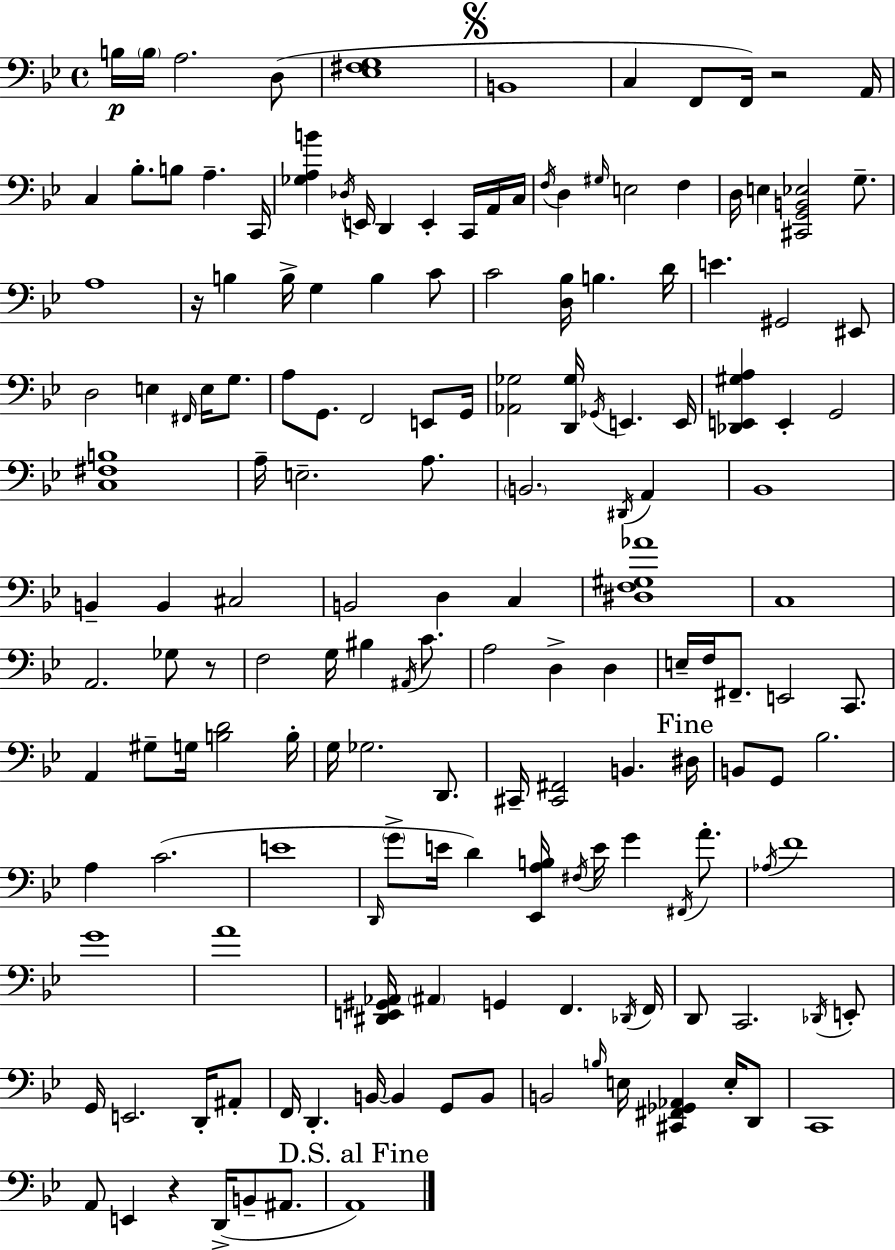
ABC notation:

X:1
T:
M:C
L:1/8
K:Gm clef=bass
!p!=B,/2 =B,/2 A,6 (D, | [E,^F,G,]8 !segno!| =B,,8 | C,2 F,, F,,/2) z4 A,,/2 |
C,2 .B,3/2 =B, !tenuto!A,3 C,,/2 | [_G,A,=B]2 {/_D,/2} =E,,/2 =D,,2 .=E,,2 C,,/2 A,,/2 C,/2 | {/F,/2} D,2 {^G,/2} =E,4 F,2 | D,/2 =E,2 [^C,,G,,=B,,_E,]4 !tenuto!G,3/2 |
A,8 | z/2 =B,2 !accent!=B,/2 G,2 =B,2 C | C4 [D,B,]/2 =B,3 D/2 | =E3 ^G,,4 ^E,, |
D,4 =E,2 {^F,,/2} =E,/2 G,3/2 | A, G,,3/2 F,,4 =E,, G,,/2 | [_A,,_G,]4 [D,,_G,]/2 {/_G,,/2} =E,,3 =E,,/2 | [_D,,=E,,^G,A,]2 .=E,,2 =G,,4 |
[C,^F,=B,]8 | !tenuto!A,/2 !tenuto!=E,6 A,3/2 | =B,,6 {/^D,,/2} A,,2 | B,,8 |
!tenuto!=B,,2 =B,,2 ^C,4 | =B,,4 D,2 C,2 | [^D,F,^G,_A]8 | C,8 |
A,,6 _G, z | F,4 G,/2 ^B,2 {/^A,,/2} C3/2 | A,4 !accent!D,2 D,2 | !tenuto!=E,/2 F,/2 !tenuto!^F,,3/2 =E,,4 C,,3/2 |
A,,2 !tenuto!^G, =G,/2 [=B,D]4 .=B,/2 | G,/2 _G,6 D,,3/2 | !tenuto!^C,,/2 [^C,,^F,,]4 =B,,3 ^D,/2 "^Fine"| =B,, G,, _B,6 |
A,2 (C6 | =E8 | {D,,/2} !accent!G =E/2 D2) [_E,,A,=B,]/2 {/^F,/2} =E/2 G2 {/^F,,/2} .A3/2 | {/_A,/2} F8 |
G8 | A8 | [^D,,=E,,^G,,_A,,]/2 ^A,,2 =G,,2 F,,3 {/_D,,/2} F,,/2 | D,, C,,6 {/_D,,/2} .=E,, |
G,,/2 =E,,6 .D,,/2 .^A,, | F,,/2 .D,,3 =B,,/2- =B,,2 G,, =B,, | =B,,4 {=B,/2} =E,/2 [^C,,^F,,_G,,_A,,]2 .=E,/2 D,, | C,,8 |
A,, =E,,2 z2 (!accent!D,,/2 !tenuto!=B,, ^A,,3/2 | A,,8) "^D.S. al Fine"|]